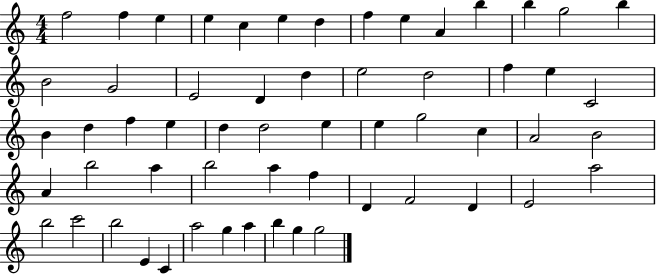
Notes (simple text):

F5/h F5/q E5/q E5/q C5/q E5/q D5/q F5/q E5/q A4/q B5/q B5/q G5/h B5/q B4/h G4/h E4/h D4/q D5/q E5/h D5/h F5/q E5/q C4/h B4/q D5/q F5/q E5/q D5/q D5/h E5/q E5/q G5/h C5/q A4/h B4/h A4/q B5/h A5/q B5/h A5/q F5/q D4/q F4/h D4/q E4/h A5/h B5/h C6/h B5/h E4/q C4/q A5/h G5/q A5/q B5/q G5/q G5/h